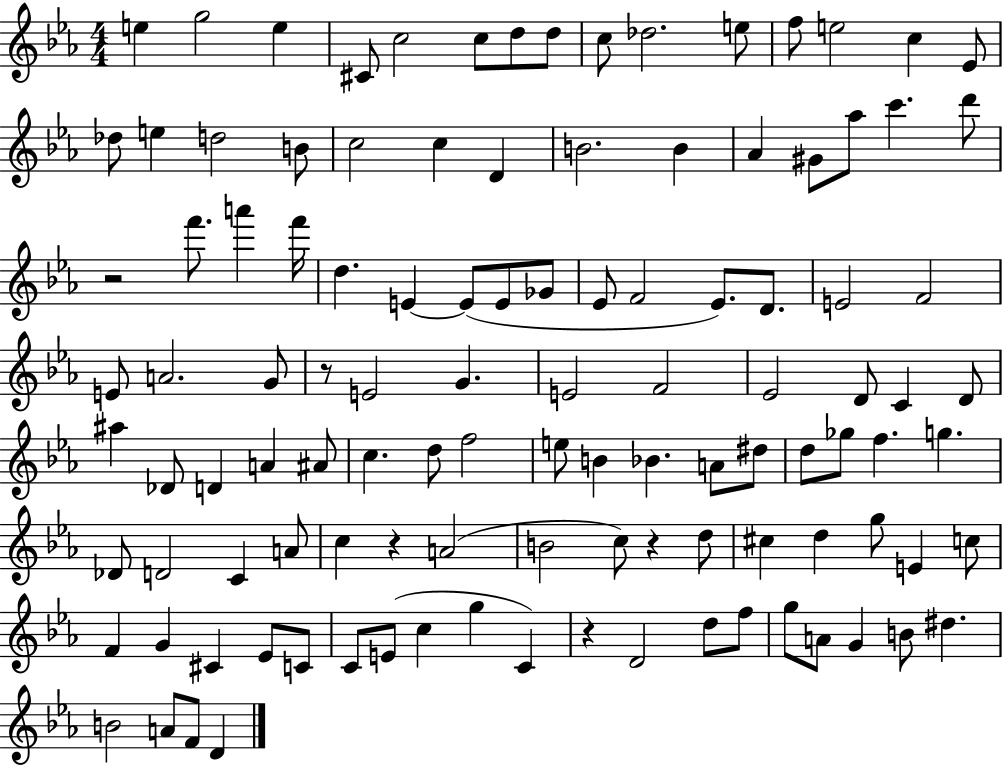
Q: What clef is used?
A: treble